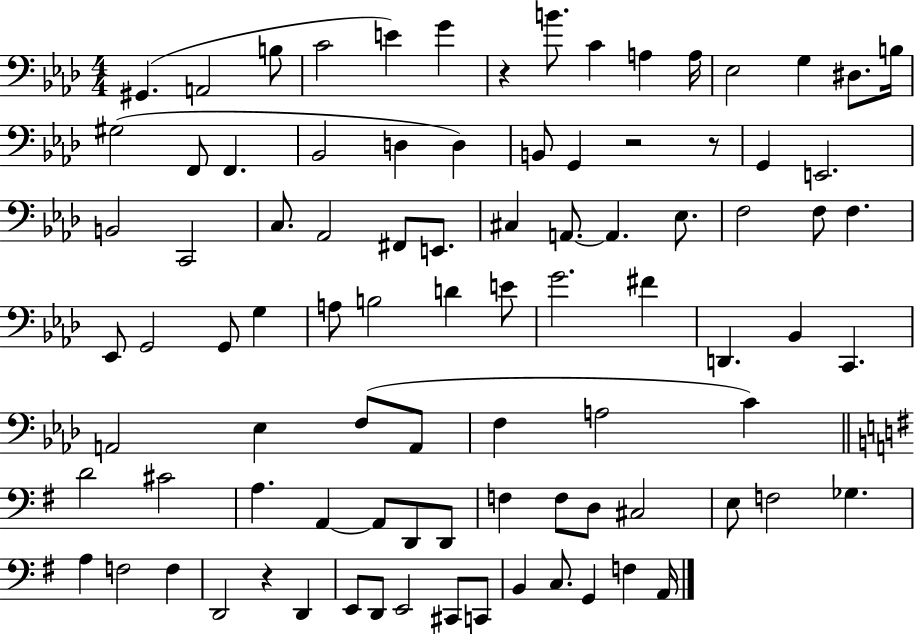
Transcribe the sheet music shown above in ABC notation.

X:1
T:
M:4/4
L:1/8
K:Ab clef=bass
(^G,,3 =A,,4 =B, | C4 =E2) G2 | z2 =B3/2 C2 =A,2 =A,/2 | E,4 G,2 ^D,3/2 =B,/2 |
(^G,4 F,, F,,3 | B,,4 =D,2 =D,2) | =B,, G,,2 z4 z | G,,2 =E,,6 |
=B,,4 C,,4 | C,3/2 A,,4 ^F,, =E,,3/2 | ^C,2 =A,,3/2- =A,,3 E,3/2 | F,4 F, F,3 |
E,, G,,4 G,, G,2 | =A, =B,4 =D2 =E | G6 ^F2 | =D,,3 B,,2 C,,3 |
=A,,4 E,2 (F, =A,, | F,2 =A,4 C2) ||
K:G clef=bass
D4 ^C4 | A,3 A,,2- A,, D,, D,, | =F,2 =F, D, ^C,4 | E, =F,4 _G,3 |
A,2 =F,4 =F,2 | D,,4 z2 D,,2 | E,, D,, E,,4 ^C,, =C,, | B,,2 C,3/2 G,,2 =F,2 A,,/2 |]